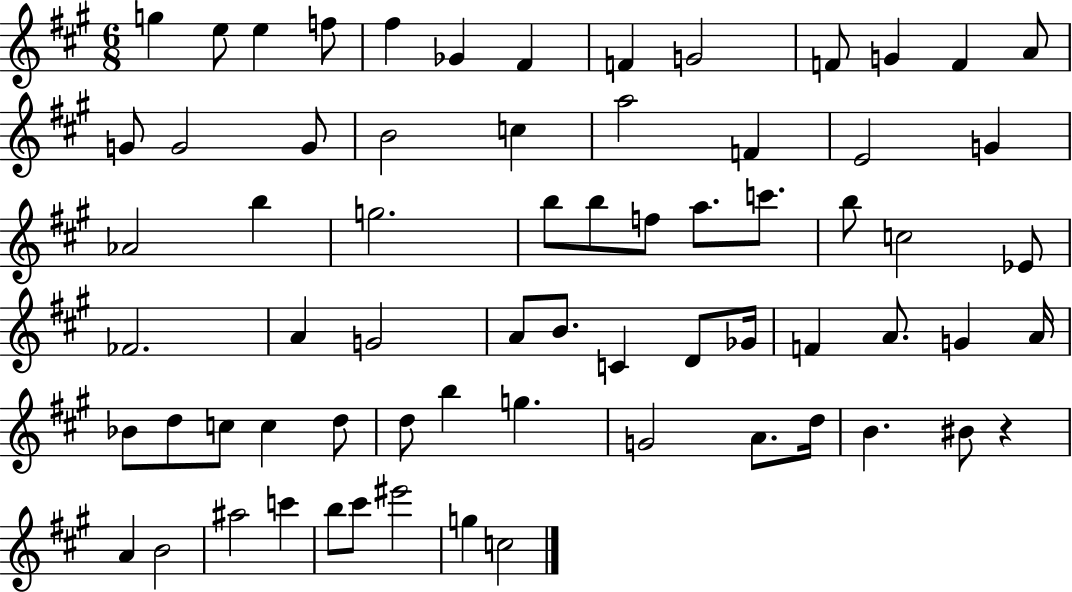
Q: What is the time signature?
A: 6/8